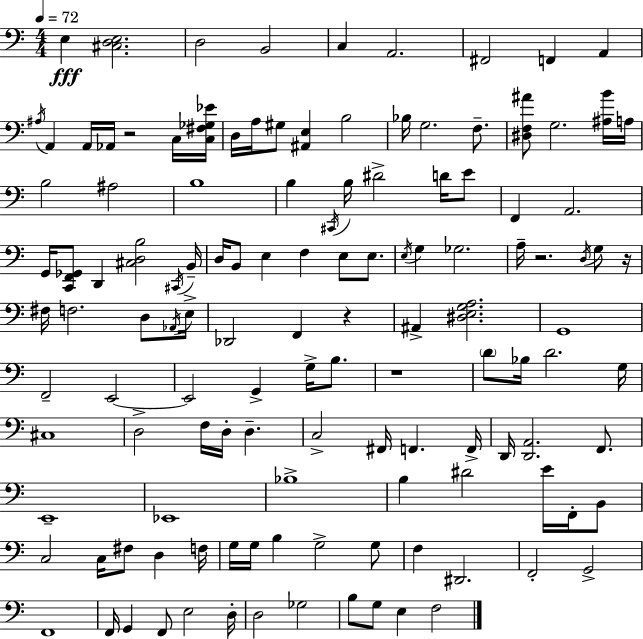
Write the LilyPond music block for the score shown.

{
  \clef bass
  \numericTimeSignature
  \time 4/4
  \key a \minor
  \tempo 4 = 72
  e4\fff <cis d e>2. | d2 b,2 | c4 a,2. | fis,2 f,4 a,4 | \break \acciaccatura { ais16 } a,4 a,16 aes,16 r2 c16 <c fis ges ees'>16 | d16 a16 gis8 <ais, e>4 b2 | bes16 g2. f8.-- | <dis f ais'>8 g2. <ais b'>16 a16 | \break b2 ais2 | b1 | b4 \acciaccatura { cis,16 } b16 dis'2-> d'16 e'8 | f,4 a,2. | \break g,16 <c, f, ges,>8 d,4 <cis d b>2 \acciaccatura { cis,16 } b,16-- | d16 b,8 e4 f4 e8 e8. | \acciaccatura { e16 } g4 ges2. | a16-- r2. \acciaccatura { d16 } g8 r16 | \break fis16 f2. d8 \acciaccatura { aes,16 } e16-> | des,2 f,4 r4 | ais,4-> <dis e g a>2. | g,1 | \break f,2-- e,2~ | e,2 g,4-> g16-> b8. | r1 | \parenthesize d'8 bes16 d'2. g16 | \break cis1 | d2-> f16 d16-. d4.-- | c2-> fis,16 f,4. f,16-> | d,16 <d, a,>2. f,8. | \break e,1-- | ees,1 | bes1-> | b4 dis'2 e'16 f,16-. b,8 | \break c2 c16 fis8 d4 f16 | g16 g16 b4 g2-> g8 | f4 dis,2. | f,2-. g,2-> | \break f,1 | f,16 g,4 f,8 e2 d16-. | d2 ges2 | b8 g8 e4 f2 | \break \bar "|."
}